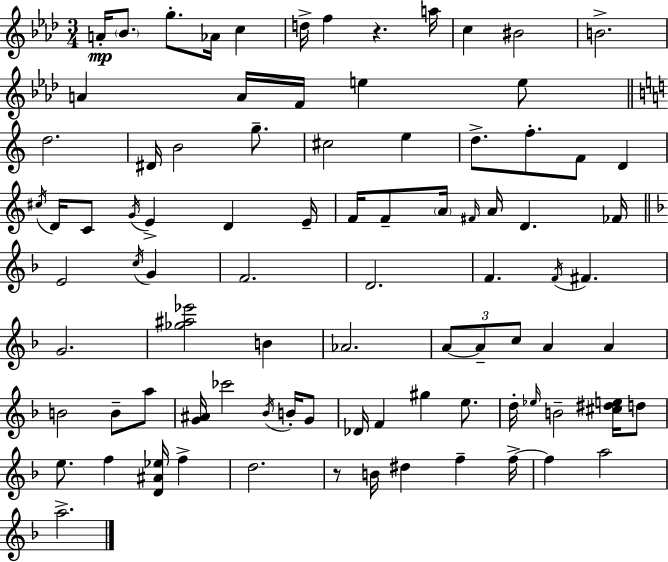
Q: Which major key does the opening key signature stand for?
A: Ab major